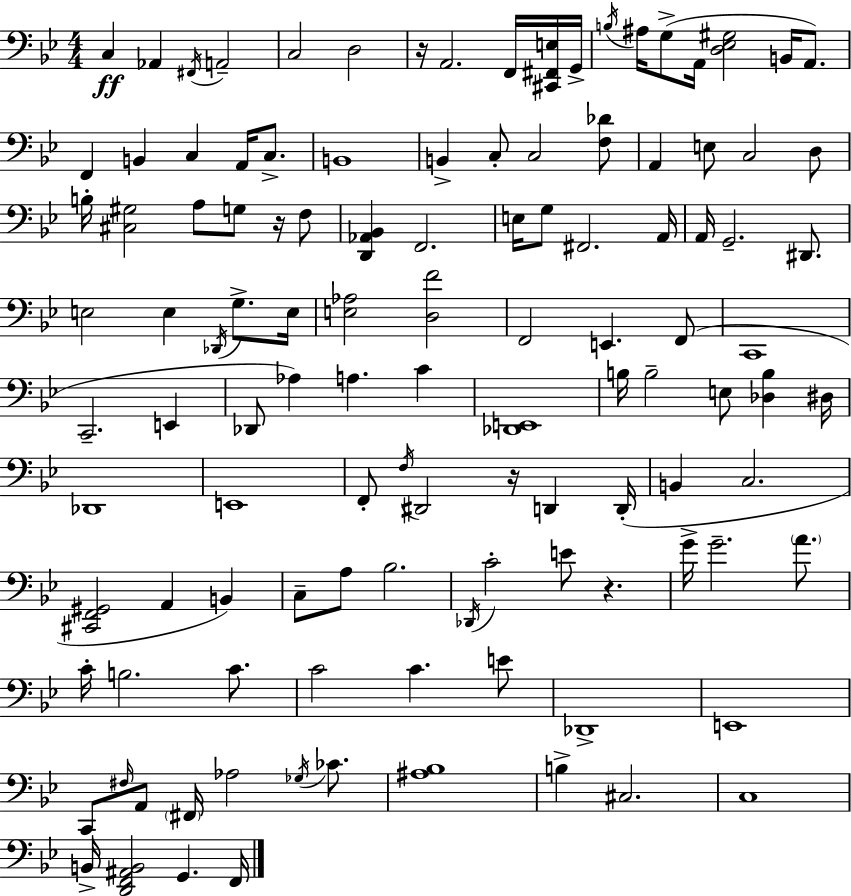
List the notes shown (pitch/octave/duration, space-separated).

C3/q Ab2/q {F#2/s} A2/h C3/h D3/h R/s A2/h. F2/s [C#2,F#2,E3]/s G2/s {B3/s} A#3/s G3/e A2/s [D3,Eb3,G#3]/h B2/s A2/e. F2/q B2/q C3/q A2/s C3/e. B2/w B2/q C3/e C3/h [F3,Db4]/e A2/q E3/e C3/h D3/e B3/s [C#3,G#3]/h A3/e G3/e R/s F3/e [D2,Ab2,Bb2]/q F2/h. E3/s G3/e F#2/h. A2/s A2/s G2/h. D#2/e. E3/h E3/q {Db2/s} G3/e. E3/s [E3,Ab3]/h [D3,F4]/h F2/h E2/q. F2/e C2/w C2/h. E2/q Db2/e Ab3/q A3/q. C4/q [Db2,E2]/w B3/s B3/h E3/e [Db3,B3]/q D#3/s Db2/w E2/w F2/e {F3/s} D#2/h R/s D2/q D2/s B2/q C3/h. [C#2,F2,G#2]/h A2/q B2/q C3/e A3/e Bb3/h. {Db2/s} C4/h E4/e R/q. G4/s G4/h. A4/e. C4/s B3/h. C4/e. C4/h C4/q. E4/e Db2/w E2/w C2/e {F#3/s} A2/e F#2/s Ab3/h {Gb3/s} Cb4/e. [A#3,Bb3]/w B3/q C#3/h. C3/w B2/s [D2,F2,A#2,B2]/h G2/q. F2/s